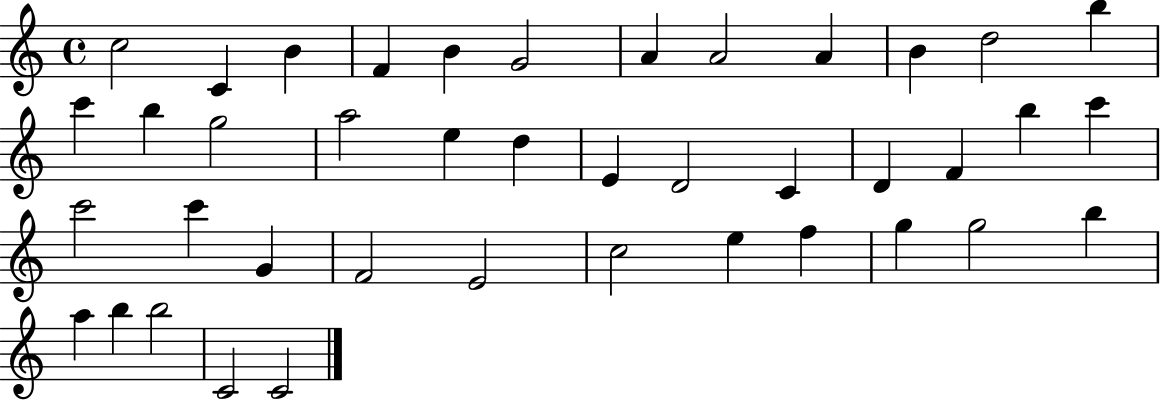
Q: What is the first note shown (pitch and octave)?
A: C5